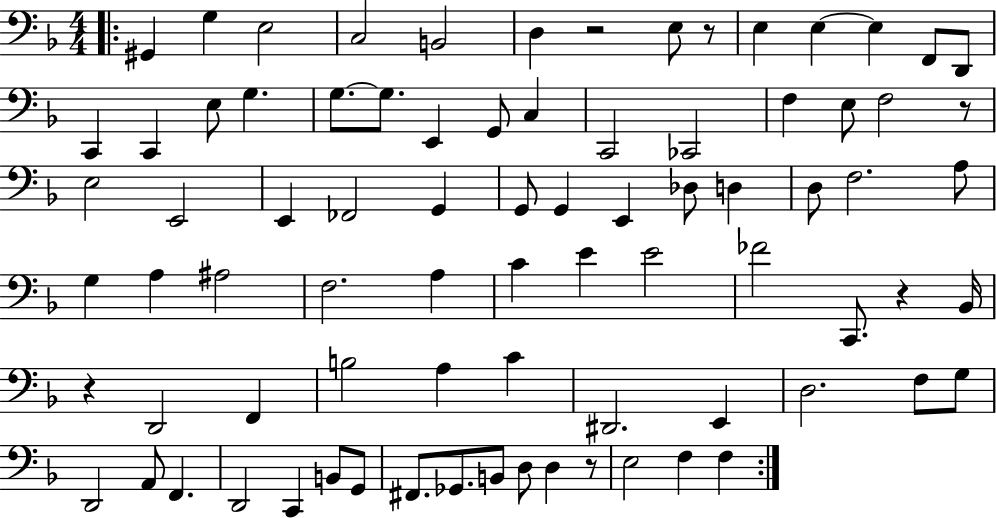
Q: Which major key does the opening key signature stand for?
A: F major